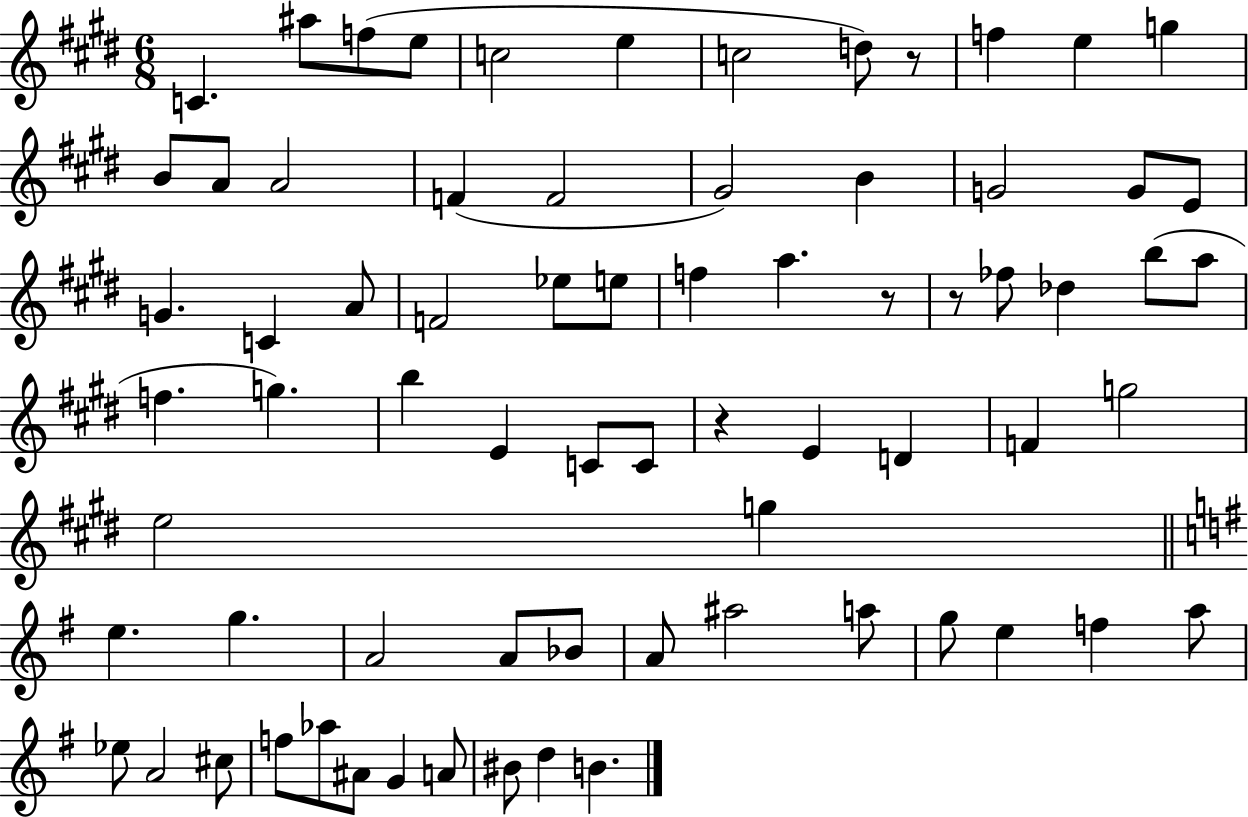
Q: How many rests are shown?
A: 4